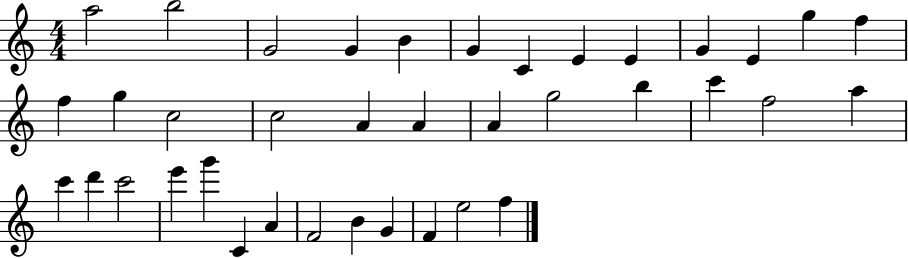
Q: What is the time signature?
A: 4/4